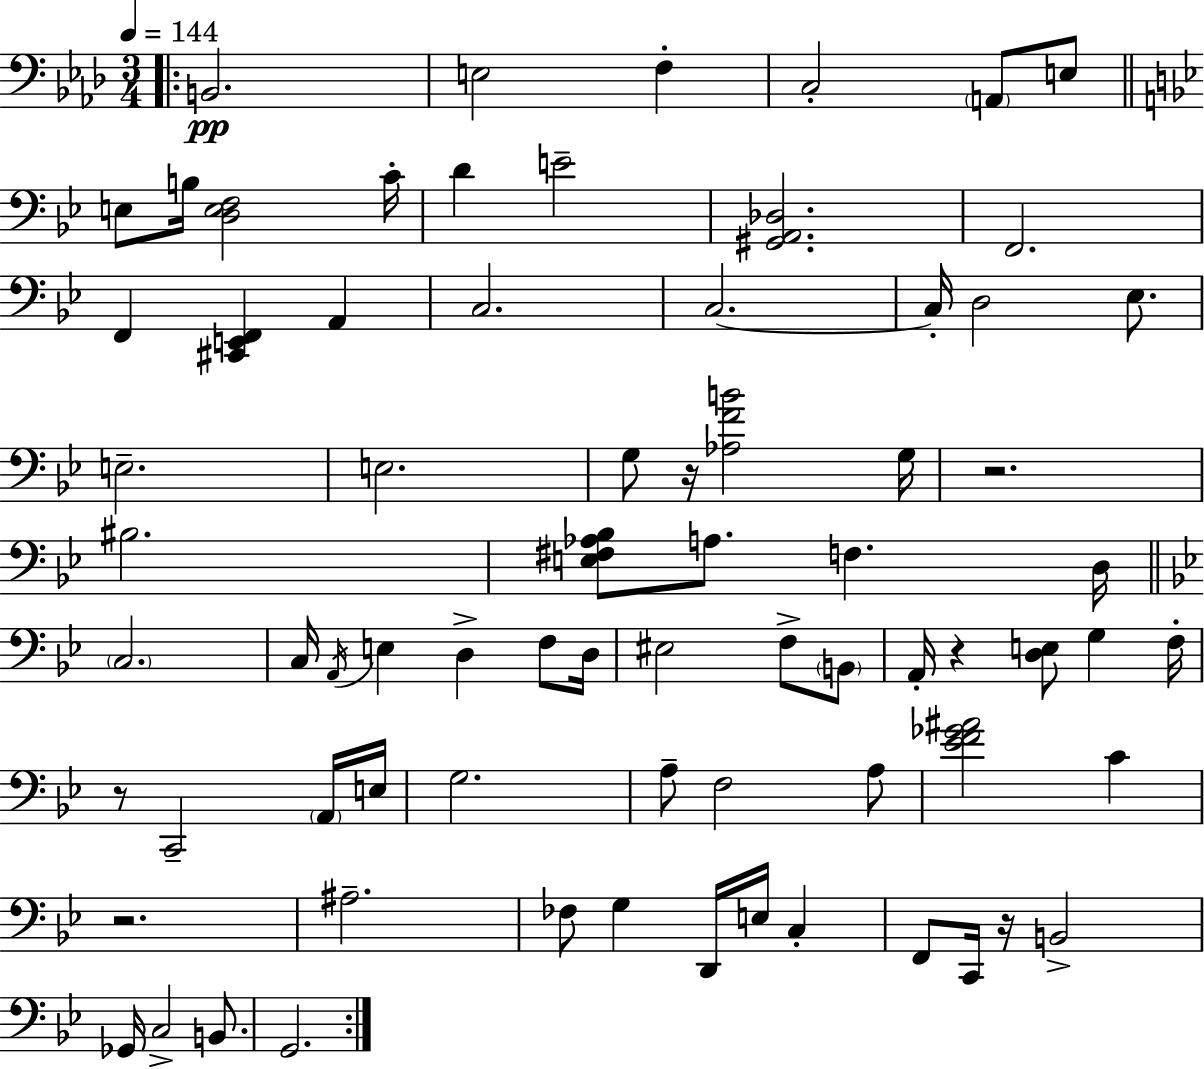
{
  \clef bass
  \numericTimeSignature
  \time 3/4
  \key f \minor
  \tempo 4 = 144
  \repeat volta 2 { \bar ".|:" b,2.\pp | e2 f4-. | c2-. \parenthesize a,8 e8 | \bar "||" \break \key bes \major e8 b16 <d e f>2 c'16-. | d'4 e'2-- | <gis, a, des>2. | f,2. | \break f,4 <cis, e, f,>4 a,4 | c2. | c2.~ | c16-. d2 ees8. | \break e2.-- | e2. | g8 r16 <aes f' b'>2 g16 | r2. | \break bis2. | <e fis aes bes>8 a8. f4. d16 | \bar "||" \break \key bes \major \parenthesize c2. | c16 \acciaccatura { a,16 } e4 d4-> f8 d16 | eis2 f8-> \parenthesize b,8 | a,16-. r4 <d e>8 g4 f16-. | \break r8 c,2-- \parenthesize a,16 e16 | g2. | a8-- f2 a8 | <ees' f' ges' ais'>2 c'4 | \break r2. | ais2.-- | fes8 g4 d,16 e16 c4-. | f,8 c,16 r16 b,2-> | \break ges,16 c2-> b,8. | g,2. | }
}